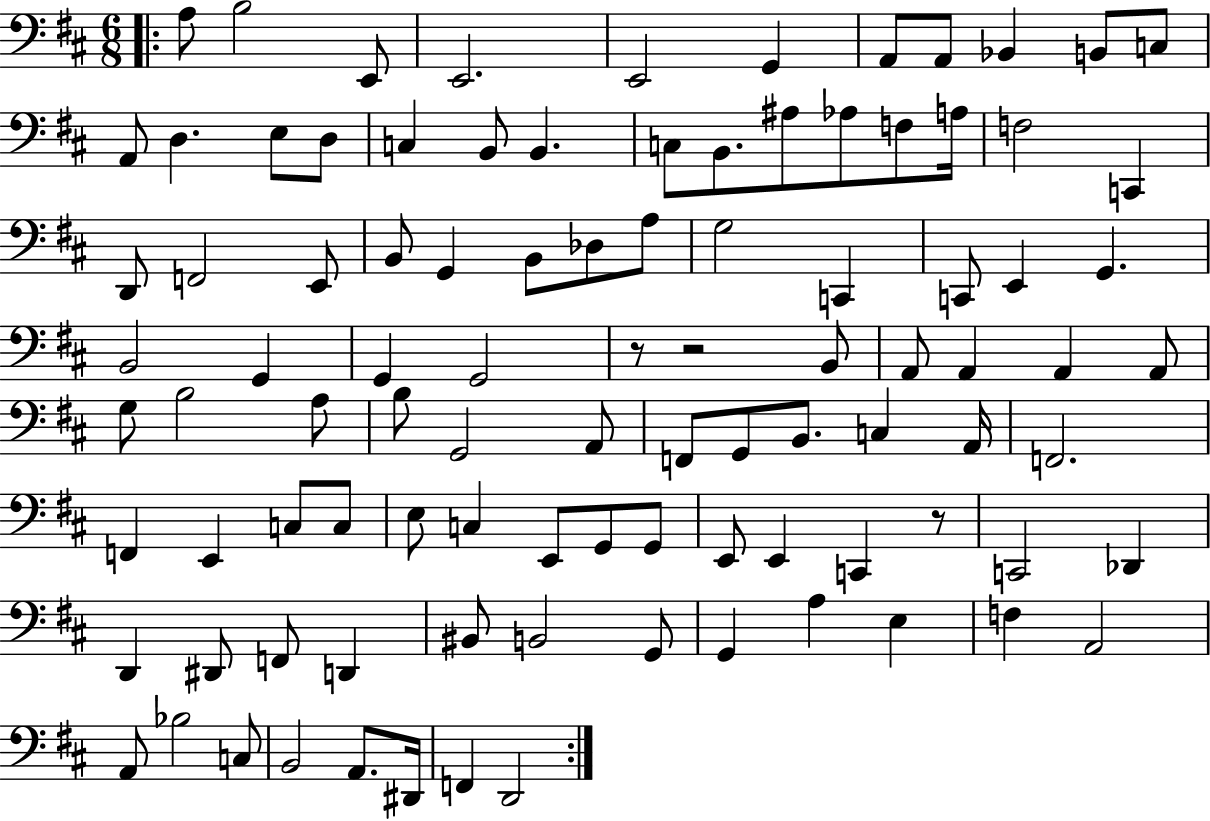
{
  \clef bass
  \numericTimeSignature
  \time 6/8
  \key d \major
  \repeat volta 2 { \bar ".|:" a8 b2 e,8 | e,2. | e,2 g,4 | a,8 a,8 bes,4 b,8 c8 | \break a,8 d4. e8 d8 | c4 b,8 b,4. | c8 b,8. ais8 aes8 f8 a16 | f2 c,4 | \break d,8 f,2 e,8 | b,8 g,4 b,8 des8 a8 | g2 c,4 | c,8 e,4 g,4. | \break b,2 g,4 | g,4 g,2 | r8 r2 b,8 | a,8 a,4 a,4 a,8 | \break g8 b2 a8 | b8 g,2 a,8 | f,8 g,8 b,8. c4 a,16 | f,2. | \break f,4 e,4 c8 c8 | e8 c4 e,8 g,8 g,8 | e,8 e,4 c,4 r8 | c,2 des,4 | \break d,4 dis,8 f,8 d,4 | bis,8 b,2 g,8 | g,4 a4 e4 | f4 a,2 | \break a,8 bes2 c8 | b,2 a,8. dis,16 | f,4 d,2 | }
}